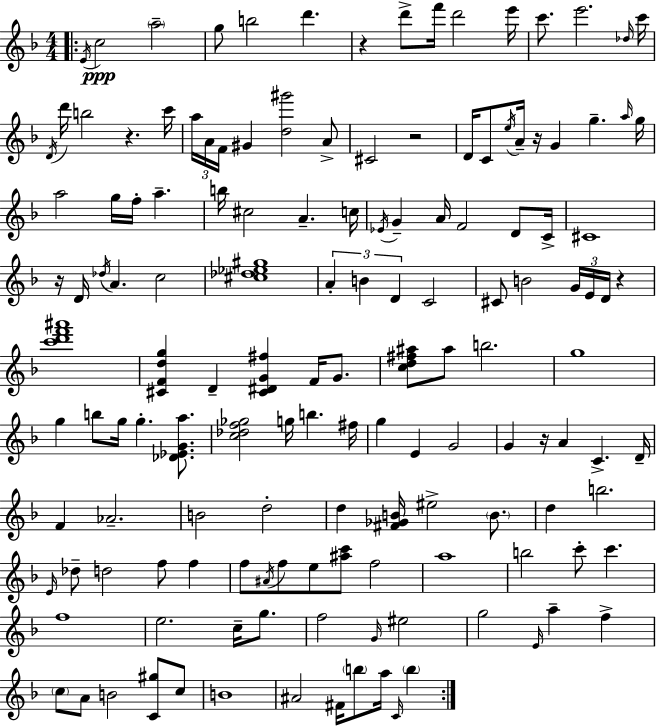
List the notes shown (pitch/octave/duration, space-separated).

{E4/s} C5/h A5/h G5/e B5/h D6/q. R/q D6/e F6/s D6/h E6/s C6/e. E6/h. {Db5/s} C6/s {D4/s} D6/s B5/h R/q. C6/s 3(A5/s A4/s F4/s) G#4/q [D5,G#6]/h A4/e C#4/h R/h D4/s C4/e {E5/s} A4/s R/s G4/q G5/q. {A5/s} G5/s A5/h G5/s F5/s A5/q. B5/s C#5/h A4/q. C5/s {Eb4/s} G4/q A4/s F4/h D4/e C4/s C#4/w R/s D4/s {Db5/s} A4/q. C5/h [C#5,Db5,Eb5,G#5]/w 3(A4/q B4/q D4/q) C4/h C#4/e B4/h 3(G4/s E4/s D4/s) R/q [C6,D6,F6,A#6]/w [C#4,F4,D5,G5]/q D4/q [C#4,D#4,G4,F#5]/q F4/s G4/e. [C5,D5,F#5,A#5]/e A#5/e B5/h. G5/w G5/q B5/e G5/s G5/q. [Db4,Eb4,G4,A5]/e. [C5,Db5,F5,Gb5]/h G5/s B5/q. F#5/s G5/q E4/q G4/h G4/q R/s A4/q C4/q. D4/s F4/q Ab4/h. B4/h D5/h D5/q [F#4,Gb4,B4]/s E#5/h B4/e. D5/q B5/h. {E4/s} Db5/e D5/h F5/e F5/q F5/e {A#4/s} F5/e E5/e [A#5,C6]/e F5/h A5/w B5/h C6/e C6/q. F5/w E5/h. C5/s G5/e. F5/h {G4/s} E#5/h G5/h {E4/s} A5/q F5/q C5/e A4/e B4/h [C4,G#5]/e C5/e B4/w A#4/h F#4/s B5/e A5/s {C4/s} B5/q